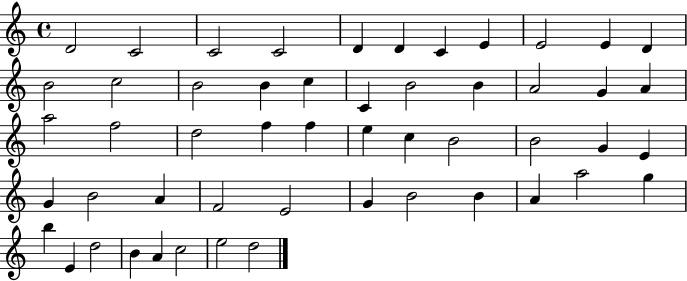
{
  \clef treble
  \time 4/4
  \defaultTimeSignature
  \key c \major
  d'2 c'2 | c'2 c'2 | d'4 d'4 c'4 e'4 | e'2 e'4 d'4 | \break b'2 c''2 | b'2 b'4 c''4 | c'4 b'2 b'4 | a'2 g'4 a'4 | \break a''2 f''2 | d''2 f''4 f''4 | e''4 c''4 b'2 | b'2 g'4 e'4 | \break g'4 b'2 a'4 | f'2 e'2 | g'4 b'2 b'4 | a'4 a''2 g''4 | \break b''4 e'4 d''2 | b'4 a'4 c''2 | e''2 d''2 | \bar "|."
}